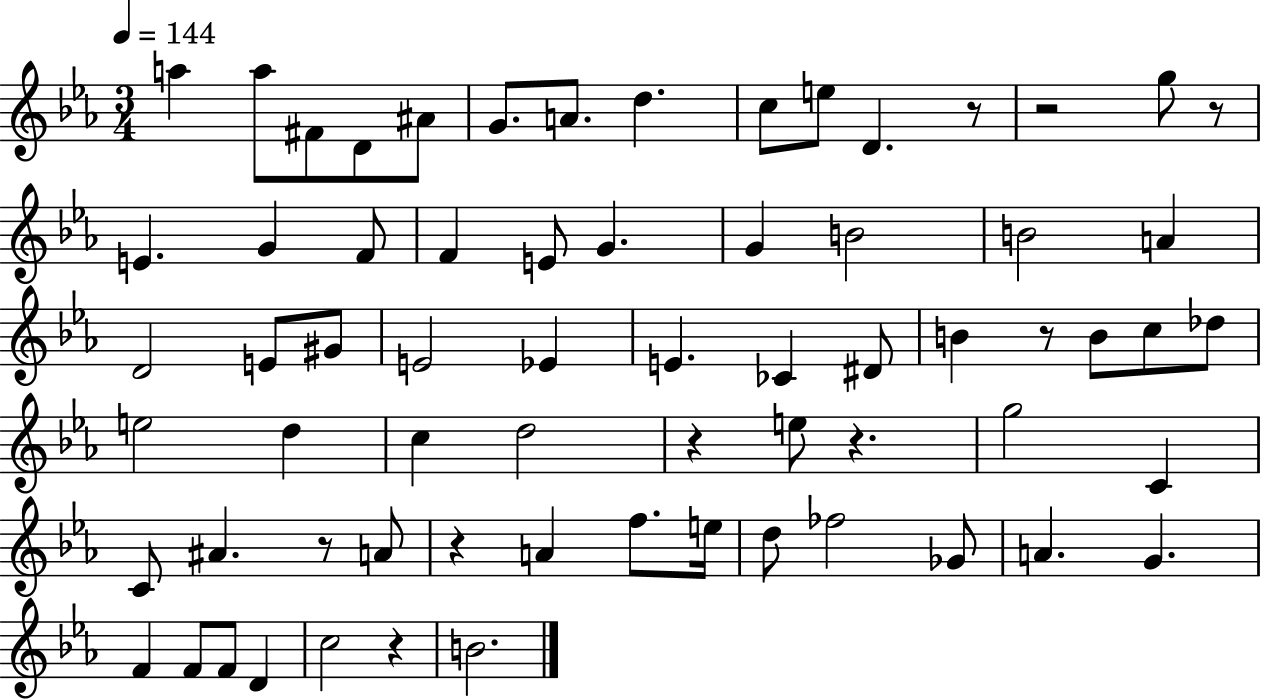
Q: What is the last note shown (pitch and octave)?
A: B4